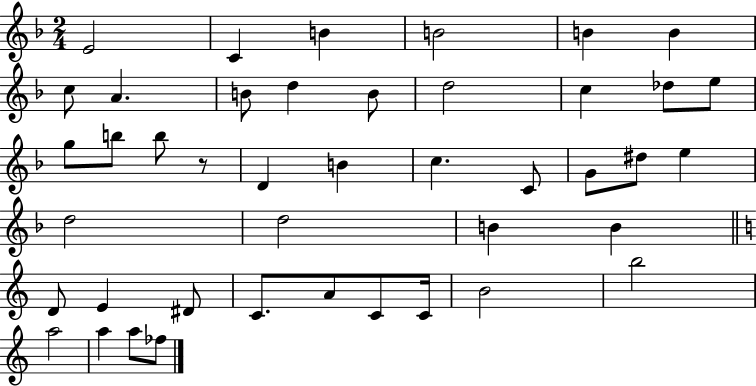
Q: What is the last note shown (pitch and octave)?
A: Fb5